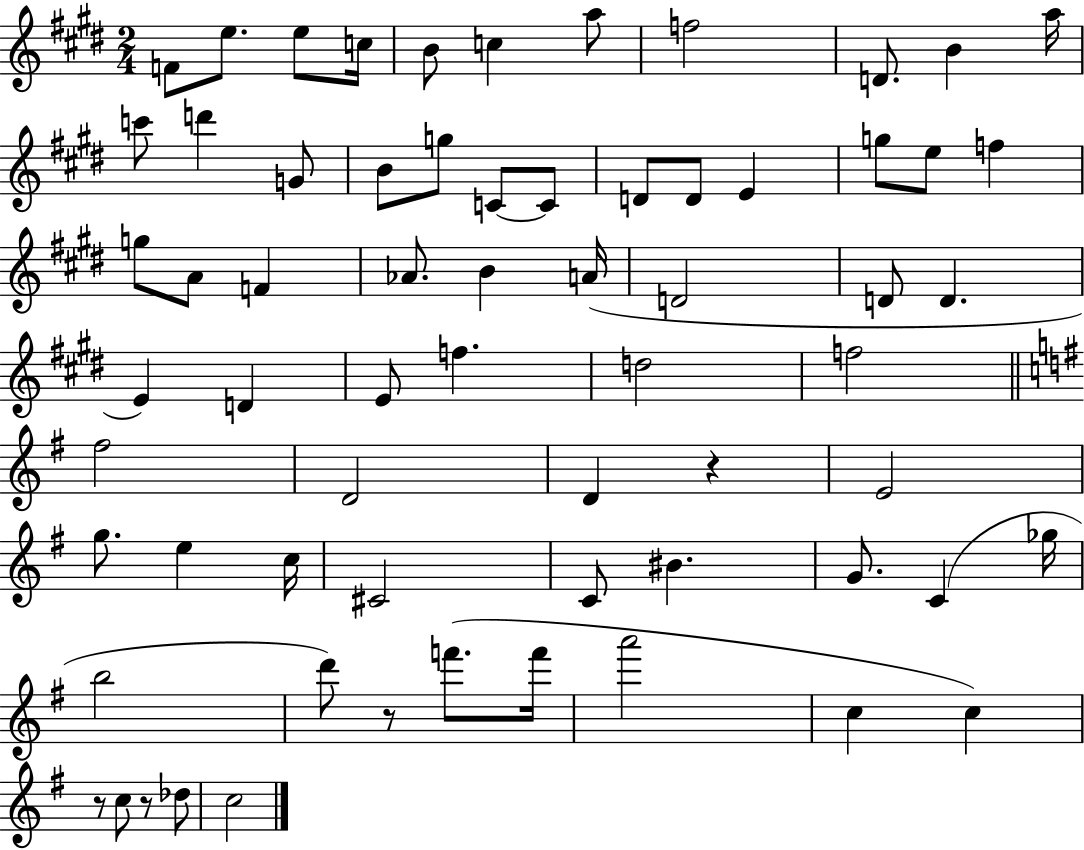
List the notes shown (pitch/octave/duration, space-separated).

F4/e E5/e. E5/e C5/s B4/e C5/q A5/e F5/h D4/e. B4/q A5/s C6/e D6/q G4/e B4/e G5/e C4/e C4/e D4/e D4/e E4/q G5/e E5/e F5/q G5/e A4/e F4/q Ab4/e. B4/q A4/s D4/h D4/e D4/q. E4/q D4/q E4/e F5/q. D5/h F5/h F#5/h D4/h D4/q R/q E4/h G5/e. E5/q C5/s C#4/h C4/e B#4/q. G4/e. C4/q Gb5/s B5/h D6/e R/e F6/e. F6/s A6/h C5/q C5/q R/e C5/e R/e Db5/e C5/h